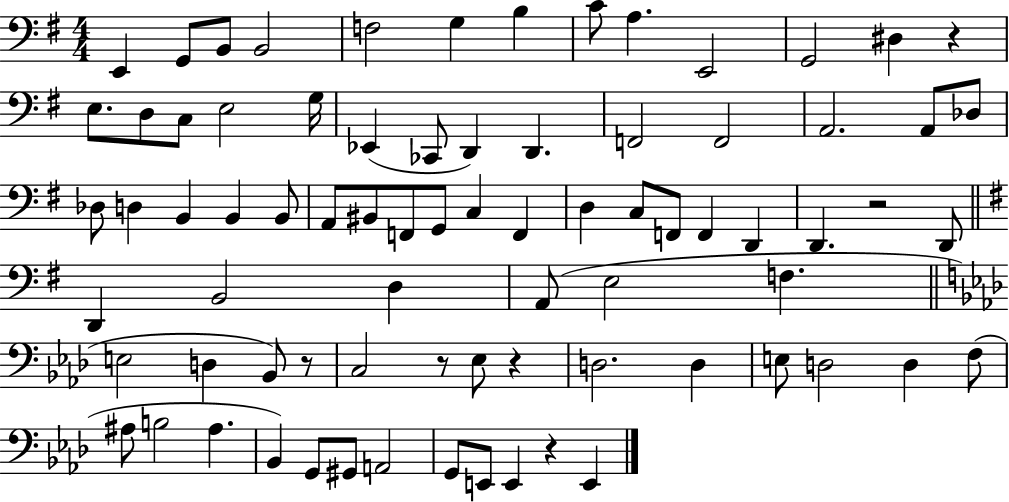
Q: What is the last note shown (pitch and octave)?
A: E2